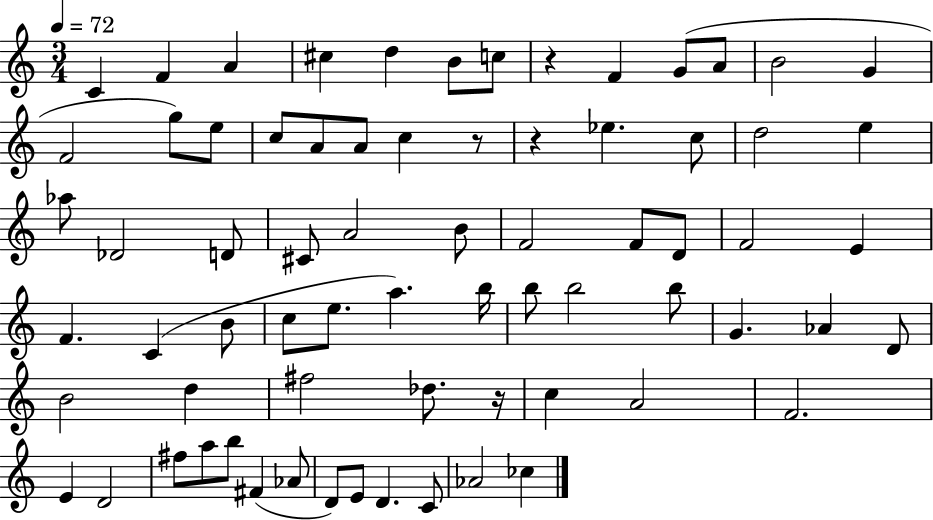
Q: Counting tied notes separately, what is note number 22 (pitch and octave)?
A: D5